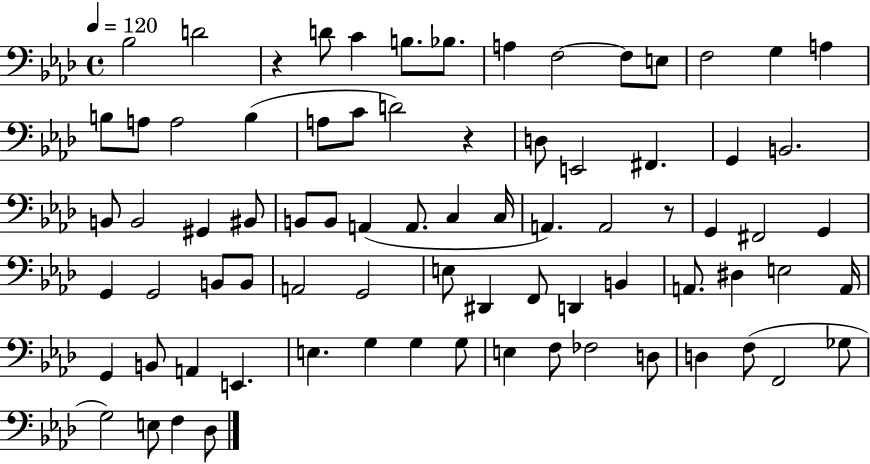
Bb3/h D4/h R/q D4/e C4/q B3/e. Bb3/e. A3/q F3/h F3/e E3/e F3/h G3/q A3/q B3/e A3/e A3/h B3/q A3/e C4/e D4/h R/q D3/e E2/h F#2/q. G2/q B2/h. B2/e B2/h G#2/q B#2/e B2/e B2/e A2/q A2/e. C3/q C3/s A2/q. A2/h R/e G2/q F#2/h G2/q G2/q G2/h B2/e B2/e A2/h G2/h E3/e D#2/q F2/e D2/q B2/q A2/e. D#3/q E3/h A2/s G2/q B2/e A2/q E2/q. E3/q. G3/q G3/q G3/e E3/q F3/e Fb3/h D3/e D3/q F3/e F2/h Gb3/e G3/h E3/e F3/q Db3/e